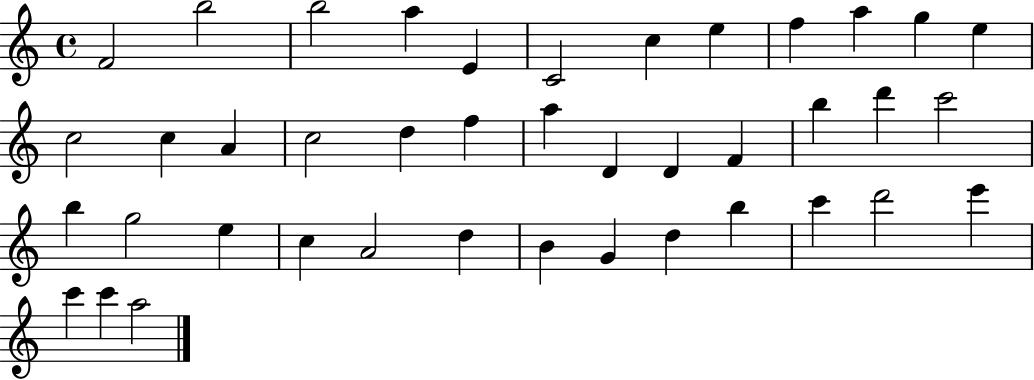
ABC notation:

X:1
T:
M:C
L:1/8
K:C
F4 b4 | b4 a2 E2 | C4 c2 e2 | f2 a2 g2 e2 |
c4 c2 A2 | c4 d2 f2 | a2 D2 D2 F2 | b2 d'2 c'4 |
b2 g4 e2 | c2 A4 d2 | B2 G2 d2 b2 | c'2 d'4 e'2 |
c'2 c'2 a4 |]